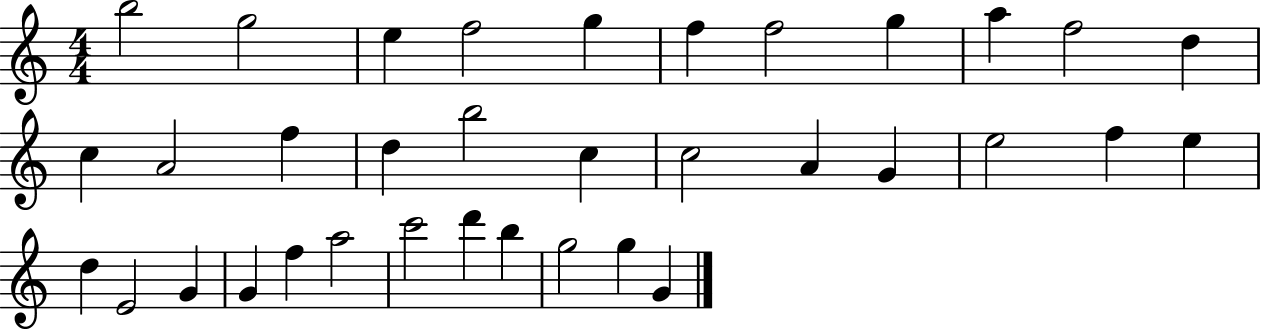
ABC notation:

X:1
T:
M:4/4
L:1/8
K:C
b4 g4 | e2 f4 g2 | f2 f4 g2 | a2 f4 d2 |
c2 A4 f2 | d2 b4 c2 | c4 A2 G2 | e4 f2 e2 |
d2 E4 G2 | G2 f2 a4 | c'4 d'2 b2 | g4 g2 G2 |]